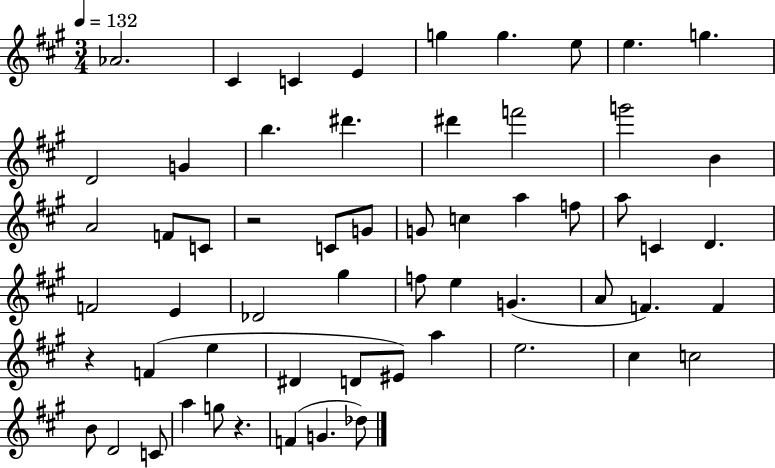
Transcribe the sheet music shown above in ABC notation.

X:1
T:
M:3/4
L:1/8
Q:1/4=132
K:A
_A6 | C2 =C2 E2 | =g2 =g3 e | e3 =g3 |
D4 =G2 | b3 ^d'3 | ^d'2 =f'4 | =g'4 B2 |
A4 =F =C | z4 =C =G | =G =c2 a2 =f | a =C2 D3 |
=F4 E2 | _D4 g2 | =f e2 (=G3 | A =F3) =F2 |
z2 (=F2 e2 | ^D2 =D ^E) a2 | e6 | c2 =c4 |
B D4 =C | a2 =g z3 | (=F2 =G3 _d) |]